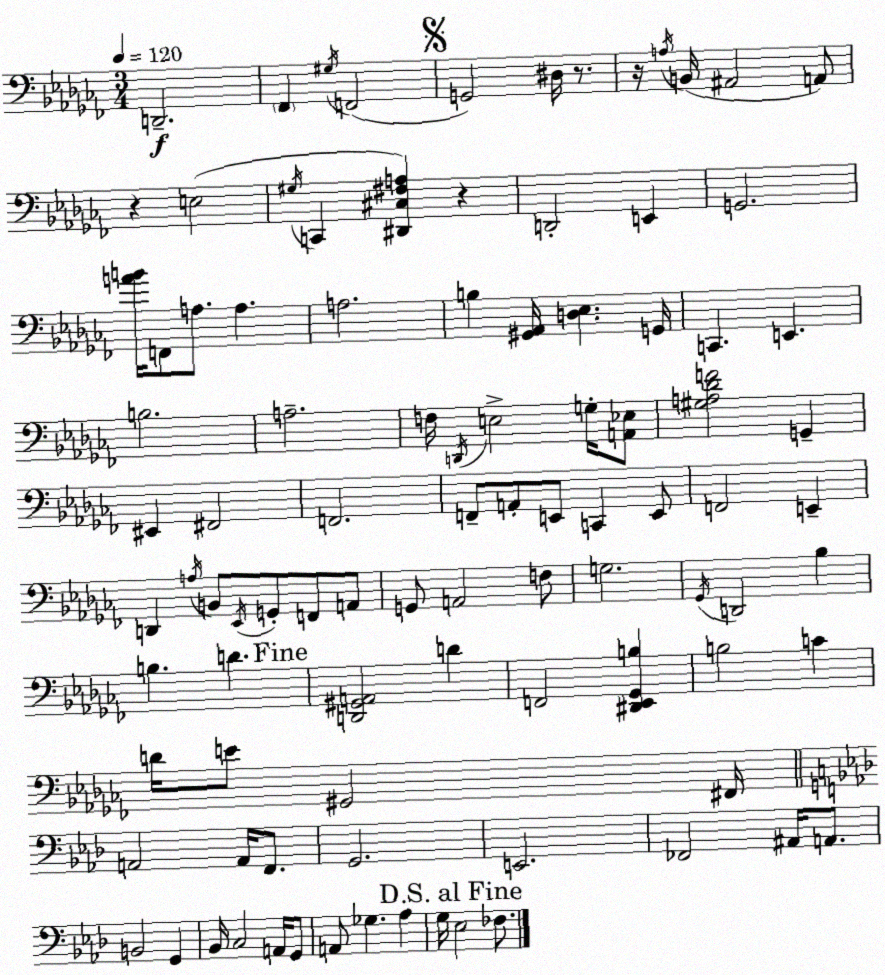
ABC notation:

X:1
T:
M:3/4
L:1/8
Q:1/4=120
K:Abm clef=bass
!f!!tenuto!=D,,6 | F,,2 {/^G,/2} (=F,,4 !segno!| =G,,4) ^D,/2 z3/2 | z/2 {/=A,/2} (=B,,/2 ^A,,4 =A,,) |
z2 (=E,4 | {/^G,/2} =C,,2 [^D,,^C,^F,=A,]2) z2 | .=D,,4 =E,,2 | =G,,6 |
[=A=B]/2 =F,, =A,3/2 =A,3 | =A,6 | =B,2 [^G,,A,,]/2 [=D,E,]3 =G,,/2 | =C,,3 =E,,3 |
=B,6 | !tenuto!=A,6 | =F,/2 {/=D,,/2} !accent!=E,4 .=G,/2 [=A,,_E,] | [^G,=A,D=F]4 !tenuto!=G,,2 |
^E,,2 ^F,,4 | =F,,6 | !tenuto!=F,, .=A,, =E,, =C,,2 =E,, | =F,,4 !tenuto!=E,,2 |
=D,,2 {/=A,/2} =B,, {/E,,/2} .=G,, =F,, =A,, | =G,, =A,,4 =F, | =G,6 | {/G,,/2} =D,,4 B,2 |
=B,3 =D3 "^Fine"| [=D,,^G,,=A,,]4 =D2 | =F,,4 [^D,,E,,G,,=B,]2 | =B,4 =C2 |
=D/2 =E ^G,,4 ^F,,/2 ||
K:Ab clef=bass
=A,,4 =A,,/2 F,,3/2 | G,,6 | =E,,6 | _F,,4 ^A,,/2 =A,,3/2 |
=B,,4 G,,2 | B,,/2 C,4 =A,,/2 G,, | =A,, _G,3 _A,2 | G,/2 E,4 _F,3/2 "^D.S. al Fine"|]